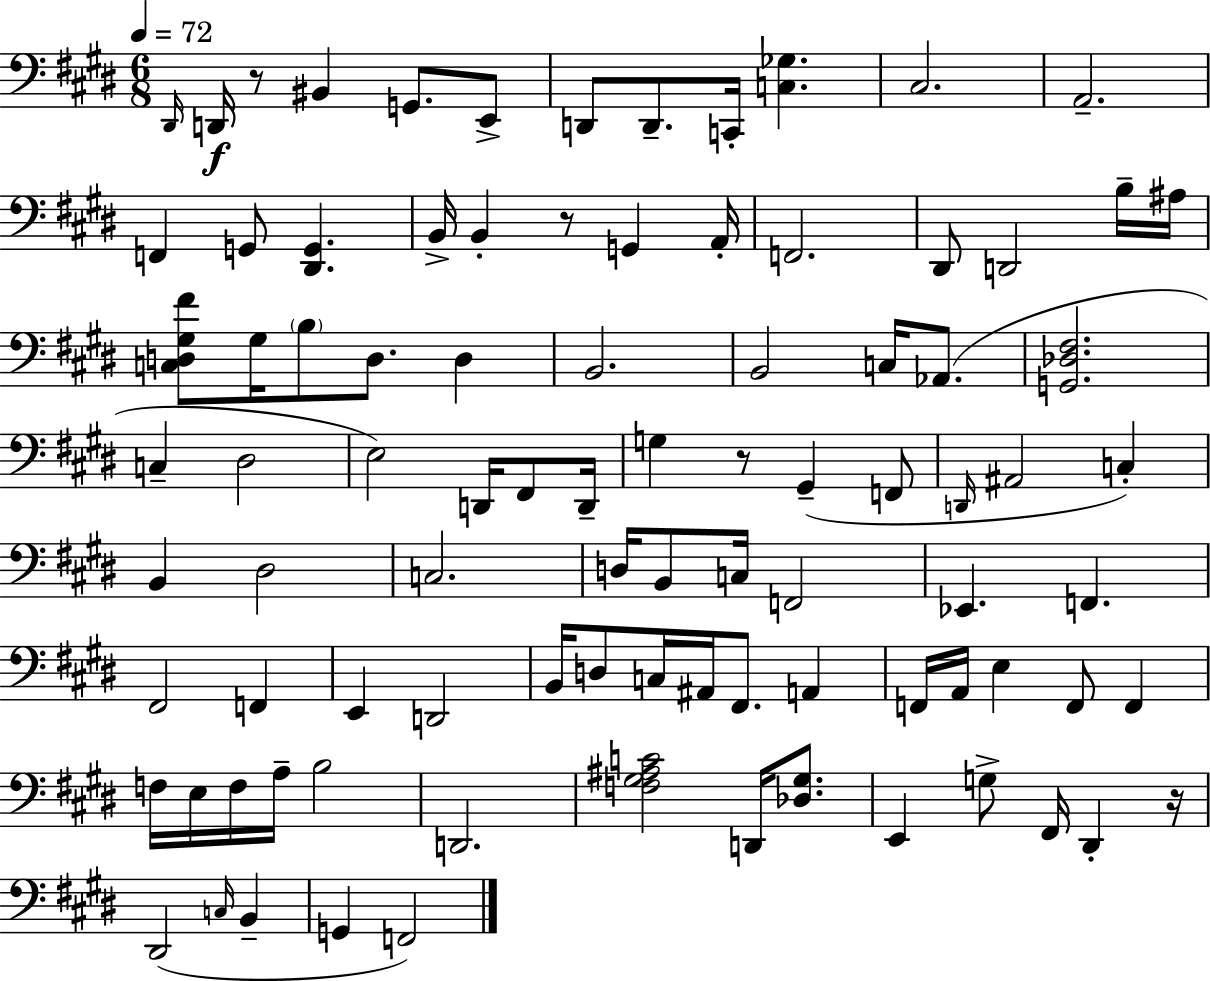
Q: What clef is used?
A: bass